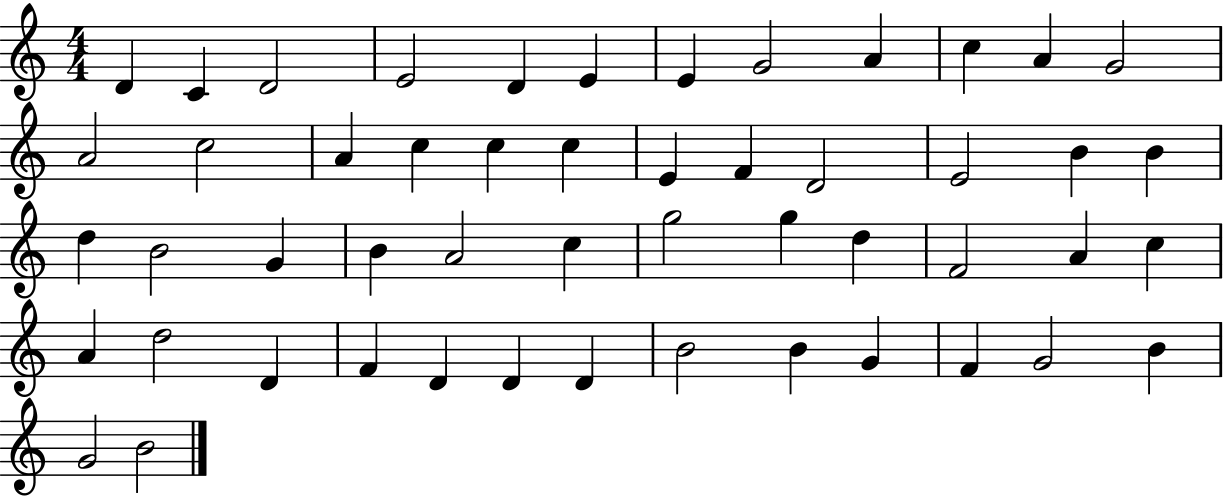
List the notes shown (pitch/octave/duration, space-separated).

D4/q C4/q D4/h E4/h D4/q E4/q E4/q G4/h A4/q C5/q A4/q G4/h A4/h C5/h A4/q C5/q C5/q C5/q E4/q F4/q D4/h E4/h B4/q B4/q D5/q B4/h G4/q B4/q A4/h C5/q G5/h G5/q D5/q F4/h A4/q C5/q A4/q D5/h D4/q F4/q D4/q D4/q D4/q B4/h B4/q G4/q F4/q G4/h B4/q G4/h B4/h